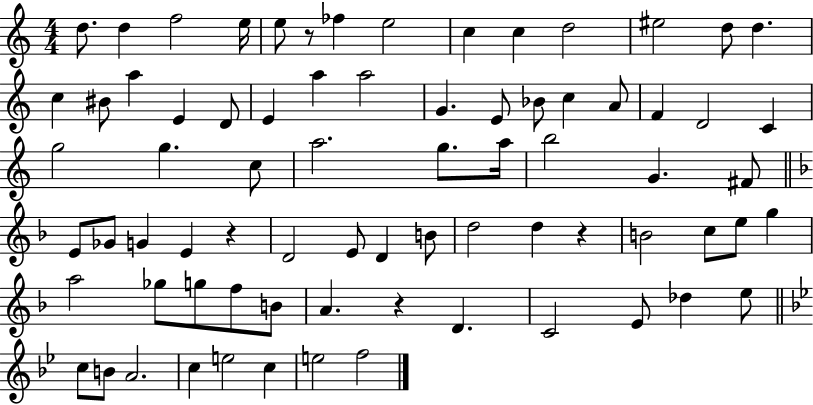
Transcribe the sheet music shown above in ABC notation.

X:1
T:
M:4/4
L:1/8
K:C
d3/2 d2 f4 e/2 | e z _f2 e4 | c2 c2 d4 | ^e4 d d3 |
c2 ^B a2 E2 D | E2 a2 a4 | G3 E _B c2 A | F2 D4 C2 |
g4 g3 c | a6 g3/2 a/2 | b4 G3 ^F ||
K:F
E _G =G2 E2 z2 | D4 E D2 =B | d4 d2 z2 | =B4 c e g2 |
a4 _g =g f =B | A3 z2 D3 | C4 E _d2 e ||
K:Gm
c =B A6 | c2 =e4 c2 | =e4 f4 |]